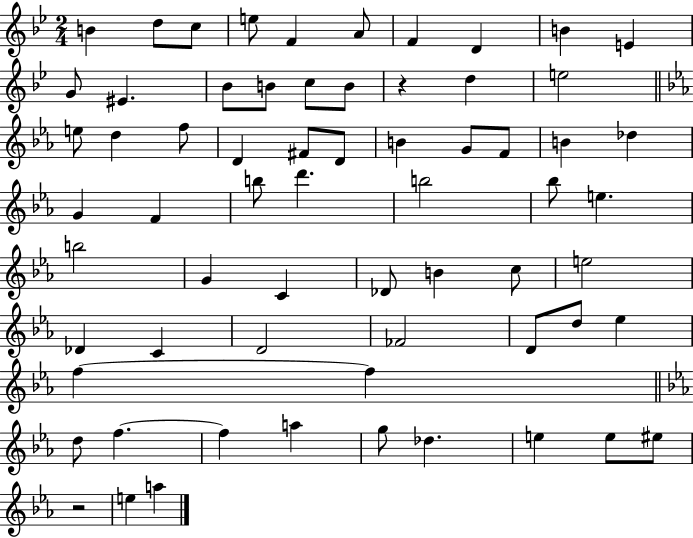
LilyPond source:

{
  \clef treble
  \numericTimeSignature
  \time 2/4
  \key bes \major
  b'4 d''8 c''8 | e''8 f'4 a'8 | f'4 d'4 | b'4 e'4 | \break g'8 eis'4. | bes'8 b'8 c''8 b'8 | r4 d''4 | e''2 | \break \bar "||" \break \key c \minor e''8 d''4 f''8 | d'4 fis'8 d'8 | b'4 g'8 f'8 | b'4 des''4 | \break g'4 f'4 | b''8 d'''4. | b''2 | bes''8 e''4. | \break b''2 | g'4 c'4 | des'8 b'4 c''8 | e''2 | \break des'4 c'4 | d'2 | fes'2 | d'8 d''8 ees''4 | \break f''4~ f''4 | \bar "||" \break \key ees \major d''8 f''4.~ | f''4 a''4 | g''8 des''4. | e''4 e''8 eis''8 | \break r2 | e''4 a''4 | \bar "|."
}